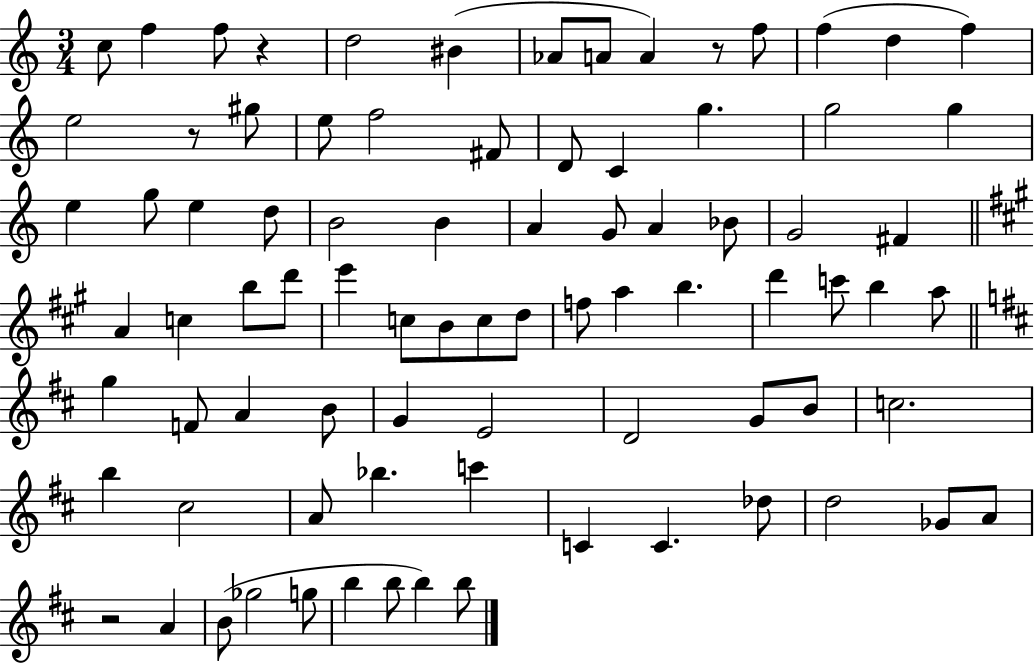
C5/e F5/q F5/e R/q D5/h B#4/q Ab4/e A4/e A4/q R/e F5/e F5/q D5/q F5/q E5/h R/e G#5/e E5/e F5/h F#4/e D4/e C4/q G5/q. G5/h G5/q E5/q G5/e E5/q D5/e B4/h B4/q A4/q G4/e A4/q Bb4/e G4/h F#4/q A4/q C5/q B5/e D6/e E6/q C5/e B4/e C5/e D5/e F5/e A5/q B5/q. D6/q C6/e B5/q A5/e G5/q F4/e A4/q B4/e G4/q E4/h D4/h G4/e B4/e C5/h. B5/q C#5/h A4/e Bb5/q. C6/q C4/q C4/q. Db5/e D5/h Gb4/e A4/e R/h A4/q B4/e Gb5/h G5/e B5/q B5/e B5/q B5/e